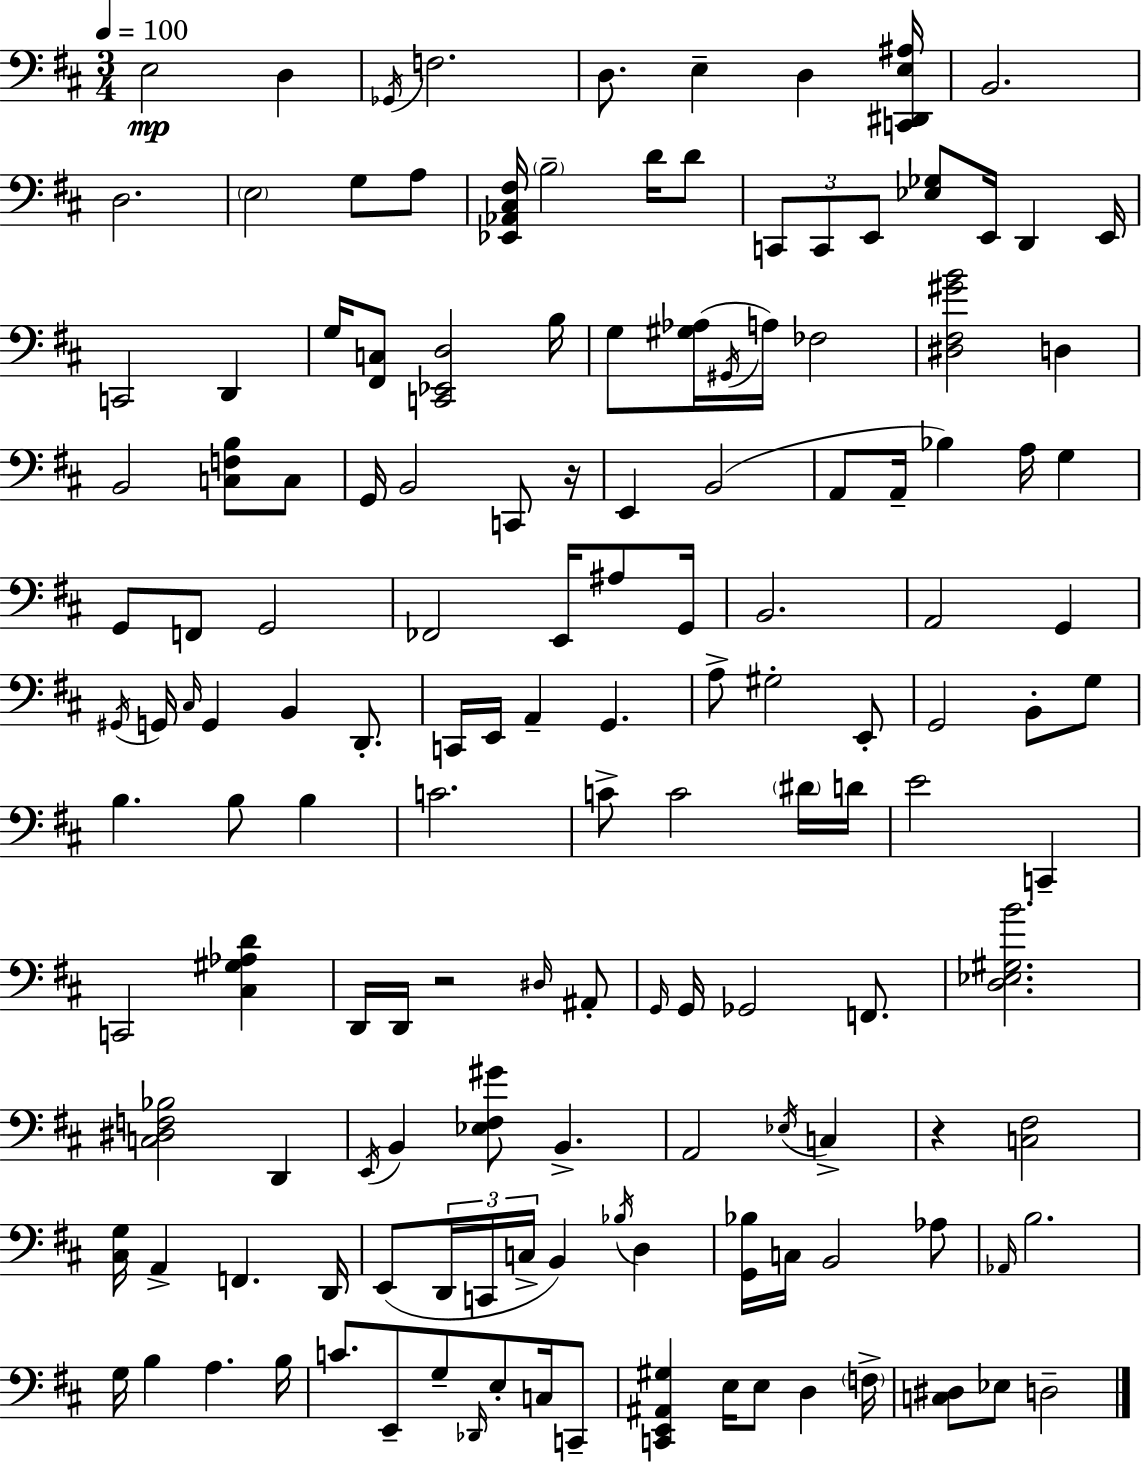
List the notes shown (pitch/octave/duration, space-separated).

E3/h D3/q {Gb2/s} F3/h. D3/e. E3/q D3/q [C2,D#2,E3,A#3]/s B2/h. D3/h. E3/h G3/e A3/e [Eb2,Ab2,C#3,F#3]/s B3/h D4/s D4/e 3(C2/e C2/e E2/e) [Eb3,Gb3]/e E2/s D2/q E2/s C2/h D2/q G3/s [F#2,C3]/e [C2,Eb2,D3]/h B3/s G3/e [G#3,Ab3]/s {G#2/s} A3/s Fb3/h [D#3,F#3,G#4,B4]/h D3/q B2/h [C3,F3,B3]/e C3/e G2/s B2/h C2/e R/s E2/q B2/h A2/e A2/s Bb3/q A3/s G3/q G2/e F2/e G2/h Fb2/h E2/s A#3/e G2/s B2/h. A2/h G2/q {G#2/s} G2/s {C#3/s} G2/q B2/q D2/e. C2/s E2/s A2/q G2/q. A3/e G#3/h E2/e G2/h B2/e G3/e B3/q. B3/e B3/q C4/h. C4/e C4/h D#4/s D4/s E4/h C2/q C2/h [C#3,G#3,Ab3,D4]/q D2/s D2/s R/h {D#3/s} A#2/e {G2/s} G2/s Gb2/h F2/e. [D3,Eb3,G#3,B4]/h. [C3,D#3,F3,Bb3]/h D2/q {E2/s} B2/q [Eb3,F#3,G#4]/e B2/q. A2/h {Eb3/s} C3/q R/q [C3,F#3]/h [C#3,G3]/s A2/q F2/q. D2/s E2/e 3(D2/s C2/s C3/s) B2/q {Bb3/s} D3/q [G2,Bb3]/s C3/s B2/h Ab3/e {Ab2/s} B3/h. G3/s B3/q A3/q. B3/s C4/e. E2/e G3/e {Db2/s} E3/e C3/s C2/e [C2,E2,A#2,G#3]/q E3/s E3/e D3/q F3/s [C3,D#3]/e Eb3/e D3/h